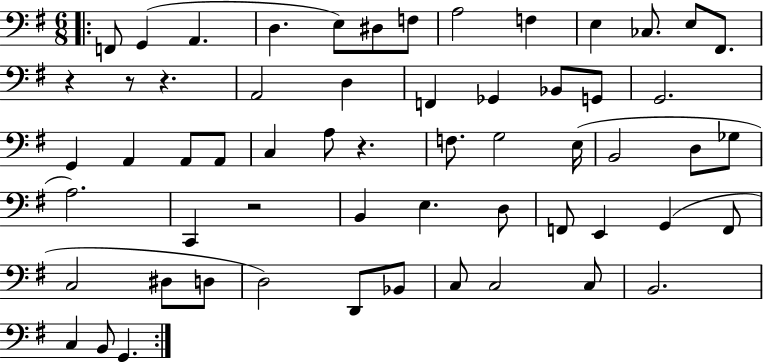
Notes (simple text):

F2/e G2/q A2/q. D3/q. E3/e D#3/e F3/e A3/h F3/q E3/q Cb3/e. E3/e F#2/e. R/q R/e R/q. A2/h D3/q F2/q Gb2/q Bb2/e G2/e G2/h. G2/q A2/q A2/e A2/e C3/q A3/e R/q. F3/e. G3/h E3/s B2/h D3/e Gb3/e A3/h. C2/q R/h B2/q E3/q. D3/e F2/e E2/q G2/q F2/e C3/h D#3/e D3/e D3/h D2/e Bb2/e C3/e C3/h C3/e B2/h. C3/q B2/e G2/q.